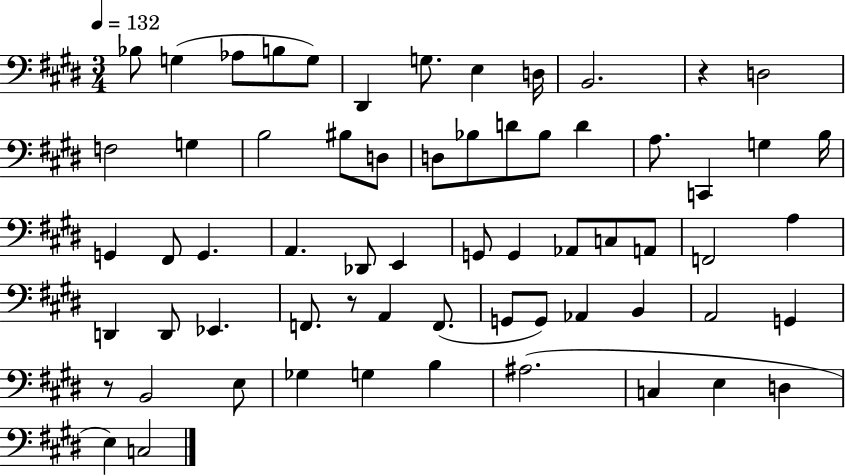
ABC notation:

X:1
T:
M:3/4
L:1/8
Q:1/4=132
K:E clef=bass
_B, (=G,2 _A, =B, =G,) | D,,2 =G,3/2 E,2 =D,/2 | B,,6 | z2 =D,4 |
=F,4 =G,2 | B,4 ^B, =D, | =D, _B, =D _B, =D2 | A,3/2 =C,,2 =G,2 B,/2 |
=G,,2 F,, =G,,3 | A,,3 _D,, E,,2 | =G,, =G,,2 _A,, =C, =A,, | =F,,4 A,2 |
=D,,2 =D,, _E,,3 | =F,,3/2 z A,,2 (=F,,3/2 | =G,, =G,,) _A,,2 B,,2 | A,,4 =G,,2 |
z B,,4 E, | _G,2 =G,2 B,2 | (^A,6 | =C,2 E,2 =D,2 |
E,2) =C,4 |]